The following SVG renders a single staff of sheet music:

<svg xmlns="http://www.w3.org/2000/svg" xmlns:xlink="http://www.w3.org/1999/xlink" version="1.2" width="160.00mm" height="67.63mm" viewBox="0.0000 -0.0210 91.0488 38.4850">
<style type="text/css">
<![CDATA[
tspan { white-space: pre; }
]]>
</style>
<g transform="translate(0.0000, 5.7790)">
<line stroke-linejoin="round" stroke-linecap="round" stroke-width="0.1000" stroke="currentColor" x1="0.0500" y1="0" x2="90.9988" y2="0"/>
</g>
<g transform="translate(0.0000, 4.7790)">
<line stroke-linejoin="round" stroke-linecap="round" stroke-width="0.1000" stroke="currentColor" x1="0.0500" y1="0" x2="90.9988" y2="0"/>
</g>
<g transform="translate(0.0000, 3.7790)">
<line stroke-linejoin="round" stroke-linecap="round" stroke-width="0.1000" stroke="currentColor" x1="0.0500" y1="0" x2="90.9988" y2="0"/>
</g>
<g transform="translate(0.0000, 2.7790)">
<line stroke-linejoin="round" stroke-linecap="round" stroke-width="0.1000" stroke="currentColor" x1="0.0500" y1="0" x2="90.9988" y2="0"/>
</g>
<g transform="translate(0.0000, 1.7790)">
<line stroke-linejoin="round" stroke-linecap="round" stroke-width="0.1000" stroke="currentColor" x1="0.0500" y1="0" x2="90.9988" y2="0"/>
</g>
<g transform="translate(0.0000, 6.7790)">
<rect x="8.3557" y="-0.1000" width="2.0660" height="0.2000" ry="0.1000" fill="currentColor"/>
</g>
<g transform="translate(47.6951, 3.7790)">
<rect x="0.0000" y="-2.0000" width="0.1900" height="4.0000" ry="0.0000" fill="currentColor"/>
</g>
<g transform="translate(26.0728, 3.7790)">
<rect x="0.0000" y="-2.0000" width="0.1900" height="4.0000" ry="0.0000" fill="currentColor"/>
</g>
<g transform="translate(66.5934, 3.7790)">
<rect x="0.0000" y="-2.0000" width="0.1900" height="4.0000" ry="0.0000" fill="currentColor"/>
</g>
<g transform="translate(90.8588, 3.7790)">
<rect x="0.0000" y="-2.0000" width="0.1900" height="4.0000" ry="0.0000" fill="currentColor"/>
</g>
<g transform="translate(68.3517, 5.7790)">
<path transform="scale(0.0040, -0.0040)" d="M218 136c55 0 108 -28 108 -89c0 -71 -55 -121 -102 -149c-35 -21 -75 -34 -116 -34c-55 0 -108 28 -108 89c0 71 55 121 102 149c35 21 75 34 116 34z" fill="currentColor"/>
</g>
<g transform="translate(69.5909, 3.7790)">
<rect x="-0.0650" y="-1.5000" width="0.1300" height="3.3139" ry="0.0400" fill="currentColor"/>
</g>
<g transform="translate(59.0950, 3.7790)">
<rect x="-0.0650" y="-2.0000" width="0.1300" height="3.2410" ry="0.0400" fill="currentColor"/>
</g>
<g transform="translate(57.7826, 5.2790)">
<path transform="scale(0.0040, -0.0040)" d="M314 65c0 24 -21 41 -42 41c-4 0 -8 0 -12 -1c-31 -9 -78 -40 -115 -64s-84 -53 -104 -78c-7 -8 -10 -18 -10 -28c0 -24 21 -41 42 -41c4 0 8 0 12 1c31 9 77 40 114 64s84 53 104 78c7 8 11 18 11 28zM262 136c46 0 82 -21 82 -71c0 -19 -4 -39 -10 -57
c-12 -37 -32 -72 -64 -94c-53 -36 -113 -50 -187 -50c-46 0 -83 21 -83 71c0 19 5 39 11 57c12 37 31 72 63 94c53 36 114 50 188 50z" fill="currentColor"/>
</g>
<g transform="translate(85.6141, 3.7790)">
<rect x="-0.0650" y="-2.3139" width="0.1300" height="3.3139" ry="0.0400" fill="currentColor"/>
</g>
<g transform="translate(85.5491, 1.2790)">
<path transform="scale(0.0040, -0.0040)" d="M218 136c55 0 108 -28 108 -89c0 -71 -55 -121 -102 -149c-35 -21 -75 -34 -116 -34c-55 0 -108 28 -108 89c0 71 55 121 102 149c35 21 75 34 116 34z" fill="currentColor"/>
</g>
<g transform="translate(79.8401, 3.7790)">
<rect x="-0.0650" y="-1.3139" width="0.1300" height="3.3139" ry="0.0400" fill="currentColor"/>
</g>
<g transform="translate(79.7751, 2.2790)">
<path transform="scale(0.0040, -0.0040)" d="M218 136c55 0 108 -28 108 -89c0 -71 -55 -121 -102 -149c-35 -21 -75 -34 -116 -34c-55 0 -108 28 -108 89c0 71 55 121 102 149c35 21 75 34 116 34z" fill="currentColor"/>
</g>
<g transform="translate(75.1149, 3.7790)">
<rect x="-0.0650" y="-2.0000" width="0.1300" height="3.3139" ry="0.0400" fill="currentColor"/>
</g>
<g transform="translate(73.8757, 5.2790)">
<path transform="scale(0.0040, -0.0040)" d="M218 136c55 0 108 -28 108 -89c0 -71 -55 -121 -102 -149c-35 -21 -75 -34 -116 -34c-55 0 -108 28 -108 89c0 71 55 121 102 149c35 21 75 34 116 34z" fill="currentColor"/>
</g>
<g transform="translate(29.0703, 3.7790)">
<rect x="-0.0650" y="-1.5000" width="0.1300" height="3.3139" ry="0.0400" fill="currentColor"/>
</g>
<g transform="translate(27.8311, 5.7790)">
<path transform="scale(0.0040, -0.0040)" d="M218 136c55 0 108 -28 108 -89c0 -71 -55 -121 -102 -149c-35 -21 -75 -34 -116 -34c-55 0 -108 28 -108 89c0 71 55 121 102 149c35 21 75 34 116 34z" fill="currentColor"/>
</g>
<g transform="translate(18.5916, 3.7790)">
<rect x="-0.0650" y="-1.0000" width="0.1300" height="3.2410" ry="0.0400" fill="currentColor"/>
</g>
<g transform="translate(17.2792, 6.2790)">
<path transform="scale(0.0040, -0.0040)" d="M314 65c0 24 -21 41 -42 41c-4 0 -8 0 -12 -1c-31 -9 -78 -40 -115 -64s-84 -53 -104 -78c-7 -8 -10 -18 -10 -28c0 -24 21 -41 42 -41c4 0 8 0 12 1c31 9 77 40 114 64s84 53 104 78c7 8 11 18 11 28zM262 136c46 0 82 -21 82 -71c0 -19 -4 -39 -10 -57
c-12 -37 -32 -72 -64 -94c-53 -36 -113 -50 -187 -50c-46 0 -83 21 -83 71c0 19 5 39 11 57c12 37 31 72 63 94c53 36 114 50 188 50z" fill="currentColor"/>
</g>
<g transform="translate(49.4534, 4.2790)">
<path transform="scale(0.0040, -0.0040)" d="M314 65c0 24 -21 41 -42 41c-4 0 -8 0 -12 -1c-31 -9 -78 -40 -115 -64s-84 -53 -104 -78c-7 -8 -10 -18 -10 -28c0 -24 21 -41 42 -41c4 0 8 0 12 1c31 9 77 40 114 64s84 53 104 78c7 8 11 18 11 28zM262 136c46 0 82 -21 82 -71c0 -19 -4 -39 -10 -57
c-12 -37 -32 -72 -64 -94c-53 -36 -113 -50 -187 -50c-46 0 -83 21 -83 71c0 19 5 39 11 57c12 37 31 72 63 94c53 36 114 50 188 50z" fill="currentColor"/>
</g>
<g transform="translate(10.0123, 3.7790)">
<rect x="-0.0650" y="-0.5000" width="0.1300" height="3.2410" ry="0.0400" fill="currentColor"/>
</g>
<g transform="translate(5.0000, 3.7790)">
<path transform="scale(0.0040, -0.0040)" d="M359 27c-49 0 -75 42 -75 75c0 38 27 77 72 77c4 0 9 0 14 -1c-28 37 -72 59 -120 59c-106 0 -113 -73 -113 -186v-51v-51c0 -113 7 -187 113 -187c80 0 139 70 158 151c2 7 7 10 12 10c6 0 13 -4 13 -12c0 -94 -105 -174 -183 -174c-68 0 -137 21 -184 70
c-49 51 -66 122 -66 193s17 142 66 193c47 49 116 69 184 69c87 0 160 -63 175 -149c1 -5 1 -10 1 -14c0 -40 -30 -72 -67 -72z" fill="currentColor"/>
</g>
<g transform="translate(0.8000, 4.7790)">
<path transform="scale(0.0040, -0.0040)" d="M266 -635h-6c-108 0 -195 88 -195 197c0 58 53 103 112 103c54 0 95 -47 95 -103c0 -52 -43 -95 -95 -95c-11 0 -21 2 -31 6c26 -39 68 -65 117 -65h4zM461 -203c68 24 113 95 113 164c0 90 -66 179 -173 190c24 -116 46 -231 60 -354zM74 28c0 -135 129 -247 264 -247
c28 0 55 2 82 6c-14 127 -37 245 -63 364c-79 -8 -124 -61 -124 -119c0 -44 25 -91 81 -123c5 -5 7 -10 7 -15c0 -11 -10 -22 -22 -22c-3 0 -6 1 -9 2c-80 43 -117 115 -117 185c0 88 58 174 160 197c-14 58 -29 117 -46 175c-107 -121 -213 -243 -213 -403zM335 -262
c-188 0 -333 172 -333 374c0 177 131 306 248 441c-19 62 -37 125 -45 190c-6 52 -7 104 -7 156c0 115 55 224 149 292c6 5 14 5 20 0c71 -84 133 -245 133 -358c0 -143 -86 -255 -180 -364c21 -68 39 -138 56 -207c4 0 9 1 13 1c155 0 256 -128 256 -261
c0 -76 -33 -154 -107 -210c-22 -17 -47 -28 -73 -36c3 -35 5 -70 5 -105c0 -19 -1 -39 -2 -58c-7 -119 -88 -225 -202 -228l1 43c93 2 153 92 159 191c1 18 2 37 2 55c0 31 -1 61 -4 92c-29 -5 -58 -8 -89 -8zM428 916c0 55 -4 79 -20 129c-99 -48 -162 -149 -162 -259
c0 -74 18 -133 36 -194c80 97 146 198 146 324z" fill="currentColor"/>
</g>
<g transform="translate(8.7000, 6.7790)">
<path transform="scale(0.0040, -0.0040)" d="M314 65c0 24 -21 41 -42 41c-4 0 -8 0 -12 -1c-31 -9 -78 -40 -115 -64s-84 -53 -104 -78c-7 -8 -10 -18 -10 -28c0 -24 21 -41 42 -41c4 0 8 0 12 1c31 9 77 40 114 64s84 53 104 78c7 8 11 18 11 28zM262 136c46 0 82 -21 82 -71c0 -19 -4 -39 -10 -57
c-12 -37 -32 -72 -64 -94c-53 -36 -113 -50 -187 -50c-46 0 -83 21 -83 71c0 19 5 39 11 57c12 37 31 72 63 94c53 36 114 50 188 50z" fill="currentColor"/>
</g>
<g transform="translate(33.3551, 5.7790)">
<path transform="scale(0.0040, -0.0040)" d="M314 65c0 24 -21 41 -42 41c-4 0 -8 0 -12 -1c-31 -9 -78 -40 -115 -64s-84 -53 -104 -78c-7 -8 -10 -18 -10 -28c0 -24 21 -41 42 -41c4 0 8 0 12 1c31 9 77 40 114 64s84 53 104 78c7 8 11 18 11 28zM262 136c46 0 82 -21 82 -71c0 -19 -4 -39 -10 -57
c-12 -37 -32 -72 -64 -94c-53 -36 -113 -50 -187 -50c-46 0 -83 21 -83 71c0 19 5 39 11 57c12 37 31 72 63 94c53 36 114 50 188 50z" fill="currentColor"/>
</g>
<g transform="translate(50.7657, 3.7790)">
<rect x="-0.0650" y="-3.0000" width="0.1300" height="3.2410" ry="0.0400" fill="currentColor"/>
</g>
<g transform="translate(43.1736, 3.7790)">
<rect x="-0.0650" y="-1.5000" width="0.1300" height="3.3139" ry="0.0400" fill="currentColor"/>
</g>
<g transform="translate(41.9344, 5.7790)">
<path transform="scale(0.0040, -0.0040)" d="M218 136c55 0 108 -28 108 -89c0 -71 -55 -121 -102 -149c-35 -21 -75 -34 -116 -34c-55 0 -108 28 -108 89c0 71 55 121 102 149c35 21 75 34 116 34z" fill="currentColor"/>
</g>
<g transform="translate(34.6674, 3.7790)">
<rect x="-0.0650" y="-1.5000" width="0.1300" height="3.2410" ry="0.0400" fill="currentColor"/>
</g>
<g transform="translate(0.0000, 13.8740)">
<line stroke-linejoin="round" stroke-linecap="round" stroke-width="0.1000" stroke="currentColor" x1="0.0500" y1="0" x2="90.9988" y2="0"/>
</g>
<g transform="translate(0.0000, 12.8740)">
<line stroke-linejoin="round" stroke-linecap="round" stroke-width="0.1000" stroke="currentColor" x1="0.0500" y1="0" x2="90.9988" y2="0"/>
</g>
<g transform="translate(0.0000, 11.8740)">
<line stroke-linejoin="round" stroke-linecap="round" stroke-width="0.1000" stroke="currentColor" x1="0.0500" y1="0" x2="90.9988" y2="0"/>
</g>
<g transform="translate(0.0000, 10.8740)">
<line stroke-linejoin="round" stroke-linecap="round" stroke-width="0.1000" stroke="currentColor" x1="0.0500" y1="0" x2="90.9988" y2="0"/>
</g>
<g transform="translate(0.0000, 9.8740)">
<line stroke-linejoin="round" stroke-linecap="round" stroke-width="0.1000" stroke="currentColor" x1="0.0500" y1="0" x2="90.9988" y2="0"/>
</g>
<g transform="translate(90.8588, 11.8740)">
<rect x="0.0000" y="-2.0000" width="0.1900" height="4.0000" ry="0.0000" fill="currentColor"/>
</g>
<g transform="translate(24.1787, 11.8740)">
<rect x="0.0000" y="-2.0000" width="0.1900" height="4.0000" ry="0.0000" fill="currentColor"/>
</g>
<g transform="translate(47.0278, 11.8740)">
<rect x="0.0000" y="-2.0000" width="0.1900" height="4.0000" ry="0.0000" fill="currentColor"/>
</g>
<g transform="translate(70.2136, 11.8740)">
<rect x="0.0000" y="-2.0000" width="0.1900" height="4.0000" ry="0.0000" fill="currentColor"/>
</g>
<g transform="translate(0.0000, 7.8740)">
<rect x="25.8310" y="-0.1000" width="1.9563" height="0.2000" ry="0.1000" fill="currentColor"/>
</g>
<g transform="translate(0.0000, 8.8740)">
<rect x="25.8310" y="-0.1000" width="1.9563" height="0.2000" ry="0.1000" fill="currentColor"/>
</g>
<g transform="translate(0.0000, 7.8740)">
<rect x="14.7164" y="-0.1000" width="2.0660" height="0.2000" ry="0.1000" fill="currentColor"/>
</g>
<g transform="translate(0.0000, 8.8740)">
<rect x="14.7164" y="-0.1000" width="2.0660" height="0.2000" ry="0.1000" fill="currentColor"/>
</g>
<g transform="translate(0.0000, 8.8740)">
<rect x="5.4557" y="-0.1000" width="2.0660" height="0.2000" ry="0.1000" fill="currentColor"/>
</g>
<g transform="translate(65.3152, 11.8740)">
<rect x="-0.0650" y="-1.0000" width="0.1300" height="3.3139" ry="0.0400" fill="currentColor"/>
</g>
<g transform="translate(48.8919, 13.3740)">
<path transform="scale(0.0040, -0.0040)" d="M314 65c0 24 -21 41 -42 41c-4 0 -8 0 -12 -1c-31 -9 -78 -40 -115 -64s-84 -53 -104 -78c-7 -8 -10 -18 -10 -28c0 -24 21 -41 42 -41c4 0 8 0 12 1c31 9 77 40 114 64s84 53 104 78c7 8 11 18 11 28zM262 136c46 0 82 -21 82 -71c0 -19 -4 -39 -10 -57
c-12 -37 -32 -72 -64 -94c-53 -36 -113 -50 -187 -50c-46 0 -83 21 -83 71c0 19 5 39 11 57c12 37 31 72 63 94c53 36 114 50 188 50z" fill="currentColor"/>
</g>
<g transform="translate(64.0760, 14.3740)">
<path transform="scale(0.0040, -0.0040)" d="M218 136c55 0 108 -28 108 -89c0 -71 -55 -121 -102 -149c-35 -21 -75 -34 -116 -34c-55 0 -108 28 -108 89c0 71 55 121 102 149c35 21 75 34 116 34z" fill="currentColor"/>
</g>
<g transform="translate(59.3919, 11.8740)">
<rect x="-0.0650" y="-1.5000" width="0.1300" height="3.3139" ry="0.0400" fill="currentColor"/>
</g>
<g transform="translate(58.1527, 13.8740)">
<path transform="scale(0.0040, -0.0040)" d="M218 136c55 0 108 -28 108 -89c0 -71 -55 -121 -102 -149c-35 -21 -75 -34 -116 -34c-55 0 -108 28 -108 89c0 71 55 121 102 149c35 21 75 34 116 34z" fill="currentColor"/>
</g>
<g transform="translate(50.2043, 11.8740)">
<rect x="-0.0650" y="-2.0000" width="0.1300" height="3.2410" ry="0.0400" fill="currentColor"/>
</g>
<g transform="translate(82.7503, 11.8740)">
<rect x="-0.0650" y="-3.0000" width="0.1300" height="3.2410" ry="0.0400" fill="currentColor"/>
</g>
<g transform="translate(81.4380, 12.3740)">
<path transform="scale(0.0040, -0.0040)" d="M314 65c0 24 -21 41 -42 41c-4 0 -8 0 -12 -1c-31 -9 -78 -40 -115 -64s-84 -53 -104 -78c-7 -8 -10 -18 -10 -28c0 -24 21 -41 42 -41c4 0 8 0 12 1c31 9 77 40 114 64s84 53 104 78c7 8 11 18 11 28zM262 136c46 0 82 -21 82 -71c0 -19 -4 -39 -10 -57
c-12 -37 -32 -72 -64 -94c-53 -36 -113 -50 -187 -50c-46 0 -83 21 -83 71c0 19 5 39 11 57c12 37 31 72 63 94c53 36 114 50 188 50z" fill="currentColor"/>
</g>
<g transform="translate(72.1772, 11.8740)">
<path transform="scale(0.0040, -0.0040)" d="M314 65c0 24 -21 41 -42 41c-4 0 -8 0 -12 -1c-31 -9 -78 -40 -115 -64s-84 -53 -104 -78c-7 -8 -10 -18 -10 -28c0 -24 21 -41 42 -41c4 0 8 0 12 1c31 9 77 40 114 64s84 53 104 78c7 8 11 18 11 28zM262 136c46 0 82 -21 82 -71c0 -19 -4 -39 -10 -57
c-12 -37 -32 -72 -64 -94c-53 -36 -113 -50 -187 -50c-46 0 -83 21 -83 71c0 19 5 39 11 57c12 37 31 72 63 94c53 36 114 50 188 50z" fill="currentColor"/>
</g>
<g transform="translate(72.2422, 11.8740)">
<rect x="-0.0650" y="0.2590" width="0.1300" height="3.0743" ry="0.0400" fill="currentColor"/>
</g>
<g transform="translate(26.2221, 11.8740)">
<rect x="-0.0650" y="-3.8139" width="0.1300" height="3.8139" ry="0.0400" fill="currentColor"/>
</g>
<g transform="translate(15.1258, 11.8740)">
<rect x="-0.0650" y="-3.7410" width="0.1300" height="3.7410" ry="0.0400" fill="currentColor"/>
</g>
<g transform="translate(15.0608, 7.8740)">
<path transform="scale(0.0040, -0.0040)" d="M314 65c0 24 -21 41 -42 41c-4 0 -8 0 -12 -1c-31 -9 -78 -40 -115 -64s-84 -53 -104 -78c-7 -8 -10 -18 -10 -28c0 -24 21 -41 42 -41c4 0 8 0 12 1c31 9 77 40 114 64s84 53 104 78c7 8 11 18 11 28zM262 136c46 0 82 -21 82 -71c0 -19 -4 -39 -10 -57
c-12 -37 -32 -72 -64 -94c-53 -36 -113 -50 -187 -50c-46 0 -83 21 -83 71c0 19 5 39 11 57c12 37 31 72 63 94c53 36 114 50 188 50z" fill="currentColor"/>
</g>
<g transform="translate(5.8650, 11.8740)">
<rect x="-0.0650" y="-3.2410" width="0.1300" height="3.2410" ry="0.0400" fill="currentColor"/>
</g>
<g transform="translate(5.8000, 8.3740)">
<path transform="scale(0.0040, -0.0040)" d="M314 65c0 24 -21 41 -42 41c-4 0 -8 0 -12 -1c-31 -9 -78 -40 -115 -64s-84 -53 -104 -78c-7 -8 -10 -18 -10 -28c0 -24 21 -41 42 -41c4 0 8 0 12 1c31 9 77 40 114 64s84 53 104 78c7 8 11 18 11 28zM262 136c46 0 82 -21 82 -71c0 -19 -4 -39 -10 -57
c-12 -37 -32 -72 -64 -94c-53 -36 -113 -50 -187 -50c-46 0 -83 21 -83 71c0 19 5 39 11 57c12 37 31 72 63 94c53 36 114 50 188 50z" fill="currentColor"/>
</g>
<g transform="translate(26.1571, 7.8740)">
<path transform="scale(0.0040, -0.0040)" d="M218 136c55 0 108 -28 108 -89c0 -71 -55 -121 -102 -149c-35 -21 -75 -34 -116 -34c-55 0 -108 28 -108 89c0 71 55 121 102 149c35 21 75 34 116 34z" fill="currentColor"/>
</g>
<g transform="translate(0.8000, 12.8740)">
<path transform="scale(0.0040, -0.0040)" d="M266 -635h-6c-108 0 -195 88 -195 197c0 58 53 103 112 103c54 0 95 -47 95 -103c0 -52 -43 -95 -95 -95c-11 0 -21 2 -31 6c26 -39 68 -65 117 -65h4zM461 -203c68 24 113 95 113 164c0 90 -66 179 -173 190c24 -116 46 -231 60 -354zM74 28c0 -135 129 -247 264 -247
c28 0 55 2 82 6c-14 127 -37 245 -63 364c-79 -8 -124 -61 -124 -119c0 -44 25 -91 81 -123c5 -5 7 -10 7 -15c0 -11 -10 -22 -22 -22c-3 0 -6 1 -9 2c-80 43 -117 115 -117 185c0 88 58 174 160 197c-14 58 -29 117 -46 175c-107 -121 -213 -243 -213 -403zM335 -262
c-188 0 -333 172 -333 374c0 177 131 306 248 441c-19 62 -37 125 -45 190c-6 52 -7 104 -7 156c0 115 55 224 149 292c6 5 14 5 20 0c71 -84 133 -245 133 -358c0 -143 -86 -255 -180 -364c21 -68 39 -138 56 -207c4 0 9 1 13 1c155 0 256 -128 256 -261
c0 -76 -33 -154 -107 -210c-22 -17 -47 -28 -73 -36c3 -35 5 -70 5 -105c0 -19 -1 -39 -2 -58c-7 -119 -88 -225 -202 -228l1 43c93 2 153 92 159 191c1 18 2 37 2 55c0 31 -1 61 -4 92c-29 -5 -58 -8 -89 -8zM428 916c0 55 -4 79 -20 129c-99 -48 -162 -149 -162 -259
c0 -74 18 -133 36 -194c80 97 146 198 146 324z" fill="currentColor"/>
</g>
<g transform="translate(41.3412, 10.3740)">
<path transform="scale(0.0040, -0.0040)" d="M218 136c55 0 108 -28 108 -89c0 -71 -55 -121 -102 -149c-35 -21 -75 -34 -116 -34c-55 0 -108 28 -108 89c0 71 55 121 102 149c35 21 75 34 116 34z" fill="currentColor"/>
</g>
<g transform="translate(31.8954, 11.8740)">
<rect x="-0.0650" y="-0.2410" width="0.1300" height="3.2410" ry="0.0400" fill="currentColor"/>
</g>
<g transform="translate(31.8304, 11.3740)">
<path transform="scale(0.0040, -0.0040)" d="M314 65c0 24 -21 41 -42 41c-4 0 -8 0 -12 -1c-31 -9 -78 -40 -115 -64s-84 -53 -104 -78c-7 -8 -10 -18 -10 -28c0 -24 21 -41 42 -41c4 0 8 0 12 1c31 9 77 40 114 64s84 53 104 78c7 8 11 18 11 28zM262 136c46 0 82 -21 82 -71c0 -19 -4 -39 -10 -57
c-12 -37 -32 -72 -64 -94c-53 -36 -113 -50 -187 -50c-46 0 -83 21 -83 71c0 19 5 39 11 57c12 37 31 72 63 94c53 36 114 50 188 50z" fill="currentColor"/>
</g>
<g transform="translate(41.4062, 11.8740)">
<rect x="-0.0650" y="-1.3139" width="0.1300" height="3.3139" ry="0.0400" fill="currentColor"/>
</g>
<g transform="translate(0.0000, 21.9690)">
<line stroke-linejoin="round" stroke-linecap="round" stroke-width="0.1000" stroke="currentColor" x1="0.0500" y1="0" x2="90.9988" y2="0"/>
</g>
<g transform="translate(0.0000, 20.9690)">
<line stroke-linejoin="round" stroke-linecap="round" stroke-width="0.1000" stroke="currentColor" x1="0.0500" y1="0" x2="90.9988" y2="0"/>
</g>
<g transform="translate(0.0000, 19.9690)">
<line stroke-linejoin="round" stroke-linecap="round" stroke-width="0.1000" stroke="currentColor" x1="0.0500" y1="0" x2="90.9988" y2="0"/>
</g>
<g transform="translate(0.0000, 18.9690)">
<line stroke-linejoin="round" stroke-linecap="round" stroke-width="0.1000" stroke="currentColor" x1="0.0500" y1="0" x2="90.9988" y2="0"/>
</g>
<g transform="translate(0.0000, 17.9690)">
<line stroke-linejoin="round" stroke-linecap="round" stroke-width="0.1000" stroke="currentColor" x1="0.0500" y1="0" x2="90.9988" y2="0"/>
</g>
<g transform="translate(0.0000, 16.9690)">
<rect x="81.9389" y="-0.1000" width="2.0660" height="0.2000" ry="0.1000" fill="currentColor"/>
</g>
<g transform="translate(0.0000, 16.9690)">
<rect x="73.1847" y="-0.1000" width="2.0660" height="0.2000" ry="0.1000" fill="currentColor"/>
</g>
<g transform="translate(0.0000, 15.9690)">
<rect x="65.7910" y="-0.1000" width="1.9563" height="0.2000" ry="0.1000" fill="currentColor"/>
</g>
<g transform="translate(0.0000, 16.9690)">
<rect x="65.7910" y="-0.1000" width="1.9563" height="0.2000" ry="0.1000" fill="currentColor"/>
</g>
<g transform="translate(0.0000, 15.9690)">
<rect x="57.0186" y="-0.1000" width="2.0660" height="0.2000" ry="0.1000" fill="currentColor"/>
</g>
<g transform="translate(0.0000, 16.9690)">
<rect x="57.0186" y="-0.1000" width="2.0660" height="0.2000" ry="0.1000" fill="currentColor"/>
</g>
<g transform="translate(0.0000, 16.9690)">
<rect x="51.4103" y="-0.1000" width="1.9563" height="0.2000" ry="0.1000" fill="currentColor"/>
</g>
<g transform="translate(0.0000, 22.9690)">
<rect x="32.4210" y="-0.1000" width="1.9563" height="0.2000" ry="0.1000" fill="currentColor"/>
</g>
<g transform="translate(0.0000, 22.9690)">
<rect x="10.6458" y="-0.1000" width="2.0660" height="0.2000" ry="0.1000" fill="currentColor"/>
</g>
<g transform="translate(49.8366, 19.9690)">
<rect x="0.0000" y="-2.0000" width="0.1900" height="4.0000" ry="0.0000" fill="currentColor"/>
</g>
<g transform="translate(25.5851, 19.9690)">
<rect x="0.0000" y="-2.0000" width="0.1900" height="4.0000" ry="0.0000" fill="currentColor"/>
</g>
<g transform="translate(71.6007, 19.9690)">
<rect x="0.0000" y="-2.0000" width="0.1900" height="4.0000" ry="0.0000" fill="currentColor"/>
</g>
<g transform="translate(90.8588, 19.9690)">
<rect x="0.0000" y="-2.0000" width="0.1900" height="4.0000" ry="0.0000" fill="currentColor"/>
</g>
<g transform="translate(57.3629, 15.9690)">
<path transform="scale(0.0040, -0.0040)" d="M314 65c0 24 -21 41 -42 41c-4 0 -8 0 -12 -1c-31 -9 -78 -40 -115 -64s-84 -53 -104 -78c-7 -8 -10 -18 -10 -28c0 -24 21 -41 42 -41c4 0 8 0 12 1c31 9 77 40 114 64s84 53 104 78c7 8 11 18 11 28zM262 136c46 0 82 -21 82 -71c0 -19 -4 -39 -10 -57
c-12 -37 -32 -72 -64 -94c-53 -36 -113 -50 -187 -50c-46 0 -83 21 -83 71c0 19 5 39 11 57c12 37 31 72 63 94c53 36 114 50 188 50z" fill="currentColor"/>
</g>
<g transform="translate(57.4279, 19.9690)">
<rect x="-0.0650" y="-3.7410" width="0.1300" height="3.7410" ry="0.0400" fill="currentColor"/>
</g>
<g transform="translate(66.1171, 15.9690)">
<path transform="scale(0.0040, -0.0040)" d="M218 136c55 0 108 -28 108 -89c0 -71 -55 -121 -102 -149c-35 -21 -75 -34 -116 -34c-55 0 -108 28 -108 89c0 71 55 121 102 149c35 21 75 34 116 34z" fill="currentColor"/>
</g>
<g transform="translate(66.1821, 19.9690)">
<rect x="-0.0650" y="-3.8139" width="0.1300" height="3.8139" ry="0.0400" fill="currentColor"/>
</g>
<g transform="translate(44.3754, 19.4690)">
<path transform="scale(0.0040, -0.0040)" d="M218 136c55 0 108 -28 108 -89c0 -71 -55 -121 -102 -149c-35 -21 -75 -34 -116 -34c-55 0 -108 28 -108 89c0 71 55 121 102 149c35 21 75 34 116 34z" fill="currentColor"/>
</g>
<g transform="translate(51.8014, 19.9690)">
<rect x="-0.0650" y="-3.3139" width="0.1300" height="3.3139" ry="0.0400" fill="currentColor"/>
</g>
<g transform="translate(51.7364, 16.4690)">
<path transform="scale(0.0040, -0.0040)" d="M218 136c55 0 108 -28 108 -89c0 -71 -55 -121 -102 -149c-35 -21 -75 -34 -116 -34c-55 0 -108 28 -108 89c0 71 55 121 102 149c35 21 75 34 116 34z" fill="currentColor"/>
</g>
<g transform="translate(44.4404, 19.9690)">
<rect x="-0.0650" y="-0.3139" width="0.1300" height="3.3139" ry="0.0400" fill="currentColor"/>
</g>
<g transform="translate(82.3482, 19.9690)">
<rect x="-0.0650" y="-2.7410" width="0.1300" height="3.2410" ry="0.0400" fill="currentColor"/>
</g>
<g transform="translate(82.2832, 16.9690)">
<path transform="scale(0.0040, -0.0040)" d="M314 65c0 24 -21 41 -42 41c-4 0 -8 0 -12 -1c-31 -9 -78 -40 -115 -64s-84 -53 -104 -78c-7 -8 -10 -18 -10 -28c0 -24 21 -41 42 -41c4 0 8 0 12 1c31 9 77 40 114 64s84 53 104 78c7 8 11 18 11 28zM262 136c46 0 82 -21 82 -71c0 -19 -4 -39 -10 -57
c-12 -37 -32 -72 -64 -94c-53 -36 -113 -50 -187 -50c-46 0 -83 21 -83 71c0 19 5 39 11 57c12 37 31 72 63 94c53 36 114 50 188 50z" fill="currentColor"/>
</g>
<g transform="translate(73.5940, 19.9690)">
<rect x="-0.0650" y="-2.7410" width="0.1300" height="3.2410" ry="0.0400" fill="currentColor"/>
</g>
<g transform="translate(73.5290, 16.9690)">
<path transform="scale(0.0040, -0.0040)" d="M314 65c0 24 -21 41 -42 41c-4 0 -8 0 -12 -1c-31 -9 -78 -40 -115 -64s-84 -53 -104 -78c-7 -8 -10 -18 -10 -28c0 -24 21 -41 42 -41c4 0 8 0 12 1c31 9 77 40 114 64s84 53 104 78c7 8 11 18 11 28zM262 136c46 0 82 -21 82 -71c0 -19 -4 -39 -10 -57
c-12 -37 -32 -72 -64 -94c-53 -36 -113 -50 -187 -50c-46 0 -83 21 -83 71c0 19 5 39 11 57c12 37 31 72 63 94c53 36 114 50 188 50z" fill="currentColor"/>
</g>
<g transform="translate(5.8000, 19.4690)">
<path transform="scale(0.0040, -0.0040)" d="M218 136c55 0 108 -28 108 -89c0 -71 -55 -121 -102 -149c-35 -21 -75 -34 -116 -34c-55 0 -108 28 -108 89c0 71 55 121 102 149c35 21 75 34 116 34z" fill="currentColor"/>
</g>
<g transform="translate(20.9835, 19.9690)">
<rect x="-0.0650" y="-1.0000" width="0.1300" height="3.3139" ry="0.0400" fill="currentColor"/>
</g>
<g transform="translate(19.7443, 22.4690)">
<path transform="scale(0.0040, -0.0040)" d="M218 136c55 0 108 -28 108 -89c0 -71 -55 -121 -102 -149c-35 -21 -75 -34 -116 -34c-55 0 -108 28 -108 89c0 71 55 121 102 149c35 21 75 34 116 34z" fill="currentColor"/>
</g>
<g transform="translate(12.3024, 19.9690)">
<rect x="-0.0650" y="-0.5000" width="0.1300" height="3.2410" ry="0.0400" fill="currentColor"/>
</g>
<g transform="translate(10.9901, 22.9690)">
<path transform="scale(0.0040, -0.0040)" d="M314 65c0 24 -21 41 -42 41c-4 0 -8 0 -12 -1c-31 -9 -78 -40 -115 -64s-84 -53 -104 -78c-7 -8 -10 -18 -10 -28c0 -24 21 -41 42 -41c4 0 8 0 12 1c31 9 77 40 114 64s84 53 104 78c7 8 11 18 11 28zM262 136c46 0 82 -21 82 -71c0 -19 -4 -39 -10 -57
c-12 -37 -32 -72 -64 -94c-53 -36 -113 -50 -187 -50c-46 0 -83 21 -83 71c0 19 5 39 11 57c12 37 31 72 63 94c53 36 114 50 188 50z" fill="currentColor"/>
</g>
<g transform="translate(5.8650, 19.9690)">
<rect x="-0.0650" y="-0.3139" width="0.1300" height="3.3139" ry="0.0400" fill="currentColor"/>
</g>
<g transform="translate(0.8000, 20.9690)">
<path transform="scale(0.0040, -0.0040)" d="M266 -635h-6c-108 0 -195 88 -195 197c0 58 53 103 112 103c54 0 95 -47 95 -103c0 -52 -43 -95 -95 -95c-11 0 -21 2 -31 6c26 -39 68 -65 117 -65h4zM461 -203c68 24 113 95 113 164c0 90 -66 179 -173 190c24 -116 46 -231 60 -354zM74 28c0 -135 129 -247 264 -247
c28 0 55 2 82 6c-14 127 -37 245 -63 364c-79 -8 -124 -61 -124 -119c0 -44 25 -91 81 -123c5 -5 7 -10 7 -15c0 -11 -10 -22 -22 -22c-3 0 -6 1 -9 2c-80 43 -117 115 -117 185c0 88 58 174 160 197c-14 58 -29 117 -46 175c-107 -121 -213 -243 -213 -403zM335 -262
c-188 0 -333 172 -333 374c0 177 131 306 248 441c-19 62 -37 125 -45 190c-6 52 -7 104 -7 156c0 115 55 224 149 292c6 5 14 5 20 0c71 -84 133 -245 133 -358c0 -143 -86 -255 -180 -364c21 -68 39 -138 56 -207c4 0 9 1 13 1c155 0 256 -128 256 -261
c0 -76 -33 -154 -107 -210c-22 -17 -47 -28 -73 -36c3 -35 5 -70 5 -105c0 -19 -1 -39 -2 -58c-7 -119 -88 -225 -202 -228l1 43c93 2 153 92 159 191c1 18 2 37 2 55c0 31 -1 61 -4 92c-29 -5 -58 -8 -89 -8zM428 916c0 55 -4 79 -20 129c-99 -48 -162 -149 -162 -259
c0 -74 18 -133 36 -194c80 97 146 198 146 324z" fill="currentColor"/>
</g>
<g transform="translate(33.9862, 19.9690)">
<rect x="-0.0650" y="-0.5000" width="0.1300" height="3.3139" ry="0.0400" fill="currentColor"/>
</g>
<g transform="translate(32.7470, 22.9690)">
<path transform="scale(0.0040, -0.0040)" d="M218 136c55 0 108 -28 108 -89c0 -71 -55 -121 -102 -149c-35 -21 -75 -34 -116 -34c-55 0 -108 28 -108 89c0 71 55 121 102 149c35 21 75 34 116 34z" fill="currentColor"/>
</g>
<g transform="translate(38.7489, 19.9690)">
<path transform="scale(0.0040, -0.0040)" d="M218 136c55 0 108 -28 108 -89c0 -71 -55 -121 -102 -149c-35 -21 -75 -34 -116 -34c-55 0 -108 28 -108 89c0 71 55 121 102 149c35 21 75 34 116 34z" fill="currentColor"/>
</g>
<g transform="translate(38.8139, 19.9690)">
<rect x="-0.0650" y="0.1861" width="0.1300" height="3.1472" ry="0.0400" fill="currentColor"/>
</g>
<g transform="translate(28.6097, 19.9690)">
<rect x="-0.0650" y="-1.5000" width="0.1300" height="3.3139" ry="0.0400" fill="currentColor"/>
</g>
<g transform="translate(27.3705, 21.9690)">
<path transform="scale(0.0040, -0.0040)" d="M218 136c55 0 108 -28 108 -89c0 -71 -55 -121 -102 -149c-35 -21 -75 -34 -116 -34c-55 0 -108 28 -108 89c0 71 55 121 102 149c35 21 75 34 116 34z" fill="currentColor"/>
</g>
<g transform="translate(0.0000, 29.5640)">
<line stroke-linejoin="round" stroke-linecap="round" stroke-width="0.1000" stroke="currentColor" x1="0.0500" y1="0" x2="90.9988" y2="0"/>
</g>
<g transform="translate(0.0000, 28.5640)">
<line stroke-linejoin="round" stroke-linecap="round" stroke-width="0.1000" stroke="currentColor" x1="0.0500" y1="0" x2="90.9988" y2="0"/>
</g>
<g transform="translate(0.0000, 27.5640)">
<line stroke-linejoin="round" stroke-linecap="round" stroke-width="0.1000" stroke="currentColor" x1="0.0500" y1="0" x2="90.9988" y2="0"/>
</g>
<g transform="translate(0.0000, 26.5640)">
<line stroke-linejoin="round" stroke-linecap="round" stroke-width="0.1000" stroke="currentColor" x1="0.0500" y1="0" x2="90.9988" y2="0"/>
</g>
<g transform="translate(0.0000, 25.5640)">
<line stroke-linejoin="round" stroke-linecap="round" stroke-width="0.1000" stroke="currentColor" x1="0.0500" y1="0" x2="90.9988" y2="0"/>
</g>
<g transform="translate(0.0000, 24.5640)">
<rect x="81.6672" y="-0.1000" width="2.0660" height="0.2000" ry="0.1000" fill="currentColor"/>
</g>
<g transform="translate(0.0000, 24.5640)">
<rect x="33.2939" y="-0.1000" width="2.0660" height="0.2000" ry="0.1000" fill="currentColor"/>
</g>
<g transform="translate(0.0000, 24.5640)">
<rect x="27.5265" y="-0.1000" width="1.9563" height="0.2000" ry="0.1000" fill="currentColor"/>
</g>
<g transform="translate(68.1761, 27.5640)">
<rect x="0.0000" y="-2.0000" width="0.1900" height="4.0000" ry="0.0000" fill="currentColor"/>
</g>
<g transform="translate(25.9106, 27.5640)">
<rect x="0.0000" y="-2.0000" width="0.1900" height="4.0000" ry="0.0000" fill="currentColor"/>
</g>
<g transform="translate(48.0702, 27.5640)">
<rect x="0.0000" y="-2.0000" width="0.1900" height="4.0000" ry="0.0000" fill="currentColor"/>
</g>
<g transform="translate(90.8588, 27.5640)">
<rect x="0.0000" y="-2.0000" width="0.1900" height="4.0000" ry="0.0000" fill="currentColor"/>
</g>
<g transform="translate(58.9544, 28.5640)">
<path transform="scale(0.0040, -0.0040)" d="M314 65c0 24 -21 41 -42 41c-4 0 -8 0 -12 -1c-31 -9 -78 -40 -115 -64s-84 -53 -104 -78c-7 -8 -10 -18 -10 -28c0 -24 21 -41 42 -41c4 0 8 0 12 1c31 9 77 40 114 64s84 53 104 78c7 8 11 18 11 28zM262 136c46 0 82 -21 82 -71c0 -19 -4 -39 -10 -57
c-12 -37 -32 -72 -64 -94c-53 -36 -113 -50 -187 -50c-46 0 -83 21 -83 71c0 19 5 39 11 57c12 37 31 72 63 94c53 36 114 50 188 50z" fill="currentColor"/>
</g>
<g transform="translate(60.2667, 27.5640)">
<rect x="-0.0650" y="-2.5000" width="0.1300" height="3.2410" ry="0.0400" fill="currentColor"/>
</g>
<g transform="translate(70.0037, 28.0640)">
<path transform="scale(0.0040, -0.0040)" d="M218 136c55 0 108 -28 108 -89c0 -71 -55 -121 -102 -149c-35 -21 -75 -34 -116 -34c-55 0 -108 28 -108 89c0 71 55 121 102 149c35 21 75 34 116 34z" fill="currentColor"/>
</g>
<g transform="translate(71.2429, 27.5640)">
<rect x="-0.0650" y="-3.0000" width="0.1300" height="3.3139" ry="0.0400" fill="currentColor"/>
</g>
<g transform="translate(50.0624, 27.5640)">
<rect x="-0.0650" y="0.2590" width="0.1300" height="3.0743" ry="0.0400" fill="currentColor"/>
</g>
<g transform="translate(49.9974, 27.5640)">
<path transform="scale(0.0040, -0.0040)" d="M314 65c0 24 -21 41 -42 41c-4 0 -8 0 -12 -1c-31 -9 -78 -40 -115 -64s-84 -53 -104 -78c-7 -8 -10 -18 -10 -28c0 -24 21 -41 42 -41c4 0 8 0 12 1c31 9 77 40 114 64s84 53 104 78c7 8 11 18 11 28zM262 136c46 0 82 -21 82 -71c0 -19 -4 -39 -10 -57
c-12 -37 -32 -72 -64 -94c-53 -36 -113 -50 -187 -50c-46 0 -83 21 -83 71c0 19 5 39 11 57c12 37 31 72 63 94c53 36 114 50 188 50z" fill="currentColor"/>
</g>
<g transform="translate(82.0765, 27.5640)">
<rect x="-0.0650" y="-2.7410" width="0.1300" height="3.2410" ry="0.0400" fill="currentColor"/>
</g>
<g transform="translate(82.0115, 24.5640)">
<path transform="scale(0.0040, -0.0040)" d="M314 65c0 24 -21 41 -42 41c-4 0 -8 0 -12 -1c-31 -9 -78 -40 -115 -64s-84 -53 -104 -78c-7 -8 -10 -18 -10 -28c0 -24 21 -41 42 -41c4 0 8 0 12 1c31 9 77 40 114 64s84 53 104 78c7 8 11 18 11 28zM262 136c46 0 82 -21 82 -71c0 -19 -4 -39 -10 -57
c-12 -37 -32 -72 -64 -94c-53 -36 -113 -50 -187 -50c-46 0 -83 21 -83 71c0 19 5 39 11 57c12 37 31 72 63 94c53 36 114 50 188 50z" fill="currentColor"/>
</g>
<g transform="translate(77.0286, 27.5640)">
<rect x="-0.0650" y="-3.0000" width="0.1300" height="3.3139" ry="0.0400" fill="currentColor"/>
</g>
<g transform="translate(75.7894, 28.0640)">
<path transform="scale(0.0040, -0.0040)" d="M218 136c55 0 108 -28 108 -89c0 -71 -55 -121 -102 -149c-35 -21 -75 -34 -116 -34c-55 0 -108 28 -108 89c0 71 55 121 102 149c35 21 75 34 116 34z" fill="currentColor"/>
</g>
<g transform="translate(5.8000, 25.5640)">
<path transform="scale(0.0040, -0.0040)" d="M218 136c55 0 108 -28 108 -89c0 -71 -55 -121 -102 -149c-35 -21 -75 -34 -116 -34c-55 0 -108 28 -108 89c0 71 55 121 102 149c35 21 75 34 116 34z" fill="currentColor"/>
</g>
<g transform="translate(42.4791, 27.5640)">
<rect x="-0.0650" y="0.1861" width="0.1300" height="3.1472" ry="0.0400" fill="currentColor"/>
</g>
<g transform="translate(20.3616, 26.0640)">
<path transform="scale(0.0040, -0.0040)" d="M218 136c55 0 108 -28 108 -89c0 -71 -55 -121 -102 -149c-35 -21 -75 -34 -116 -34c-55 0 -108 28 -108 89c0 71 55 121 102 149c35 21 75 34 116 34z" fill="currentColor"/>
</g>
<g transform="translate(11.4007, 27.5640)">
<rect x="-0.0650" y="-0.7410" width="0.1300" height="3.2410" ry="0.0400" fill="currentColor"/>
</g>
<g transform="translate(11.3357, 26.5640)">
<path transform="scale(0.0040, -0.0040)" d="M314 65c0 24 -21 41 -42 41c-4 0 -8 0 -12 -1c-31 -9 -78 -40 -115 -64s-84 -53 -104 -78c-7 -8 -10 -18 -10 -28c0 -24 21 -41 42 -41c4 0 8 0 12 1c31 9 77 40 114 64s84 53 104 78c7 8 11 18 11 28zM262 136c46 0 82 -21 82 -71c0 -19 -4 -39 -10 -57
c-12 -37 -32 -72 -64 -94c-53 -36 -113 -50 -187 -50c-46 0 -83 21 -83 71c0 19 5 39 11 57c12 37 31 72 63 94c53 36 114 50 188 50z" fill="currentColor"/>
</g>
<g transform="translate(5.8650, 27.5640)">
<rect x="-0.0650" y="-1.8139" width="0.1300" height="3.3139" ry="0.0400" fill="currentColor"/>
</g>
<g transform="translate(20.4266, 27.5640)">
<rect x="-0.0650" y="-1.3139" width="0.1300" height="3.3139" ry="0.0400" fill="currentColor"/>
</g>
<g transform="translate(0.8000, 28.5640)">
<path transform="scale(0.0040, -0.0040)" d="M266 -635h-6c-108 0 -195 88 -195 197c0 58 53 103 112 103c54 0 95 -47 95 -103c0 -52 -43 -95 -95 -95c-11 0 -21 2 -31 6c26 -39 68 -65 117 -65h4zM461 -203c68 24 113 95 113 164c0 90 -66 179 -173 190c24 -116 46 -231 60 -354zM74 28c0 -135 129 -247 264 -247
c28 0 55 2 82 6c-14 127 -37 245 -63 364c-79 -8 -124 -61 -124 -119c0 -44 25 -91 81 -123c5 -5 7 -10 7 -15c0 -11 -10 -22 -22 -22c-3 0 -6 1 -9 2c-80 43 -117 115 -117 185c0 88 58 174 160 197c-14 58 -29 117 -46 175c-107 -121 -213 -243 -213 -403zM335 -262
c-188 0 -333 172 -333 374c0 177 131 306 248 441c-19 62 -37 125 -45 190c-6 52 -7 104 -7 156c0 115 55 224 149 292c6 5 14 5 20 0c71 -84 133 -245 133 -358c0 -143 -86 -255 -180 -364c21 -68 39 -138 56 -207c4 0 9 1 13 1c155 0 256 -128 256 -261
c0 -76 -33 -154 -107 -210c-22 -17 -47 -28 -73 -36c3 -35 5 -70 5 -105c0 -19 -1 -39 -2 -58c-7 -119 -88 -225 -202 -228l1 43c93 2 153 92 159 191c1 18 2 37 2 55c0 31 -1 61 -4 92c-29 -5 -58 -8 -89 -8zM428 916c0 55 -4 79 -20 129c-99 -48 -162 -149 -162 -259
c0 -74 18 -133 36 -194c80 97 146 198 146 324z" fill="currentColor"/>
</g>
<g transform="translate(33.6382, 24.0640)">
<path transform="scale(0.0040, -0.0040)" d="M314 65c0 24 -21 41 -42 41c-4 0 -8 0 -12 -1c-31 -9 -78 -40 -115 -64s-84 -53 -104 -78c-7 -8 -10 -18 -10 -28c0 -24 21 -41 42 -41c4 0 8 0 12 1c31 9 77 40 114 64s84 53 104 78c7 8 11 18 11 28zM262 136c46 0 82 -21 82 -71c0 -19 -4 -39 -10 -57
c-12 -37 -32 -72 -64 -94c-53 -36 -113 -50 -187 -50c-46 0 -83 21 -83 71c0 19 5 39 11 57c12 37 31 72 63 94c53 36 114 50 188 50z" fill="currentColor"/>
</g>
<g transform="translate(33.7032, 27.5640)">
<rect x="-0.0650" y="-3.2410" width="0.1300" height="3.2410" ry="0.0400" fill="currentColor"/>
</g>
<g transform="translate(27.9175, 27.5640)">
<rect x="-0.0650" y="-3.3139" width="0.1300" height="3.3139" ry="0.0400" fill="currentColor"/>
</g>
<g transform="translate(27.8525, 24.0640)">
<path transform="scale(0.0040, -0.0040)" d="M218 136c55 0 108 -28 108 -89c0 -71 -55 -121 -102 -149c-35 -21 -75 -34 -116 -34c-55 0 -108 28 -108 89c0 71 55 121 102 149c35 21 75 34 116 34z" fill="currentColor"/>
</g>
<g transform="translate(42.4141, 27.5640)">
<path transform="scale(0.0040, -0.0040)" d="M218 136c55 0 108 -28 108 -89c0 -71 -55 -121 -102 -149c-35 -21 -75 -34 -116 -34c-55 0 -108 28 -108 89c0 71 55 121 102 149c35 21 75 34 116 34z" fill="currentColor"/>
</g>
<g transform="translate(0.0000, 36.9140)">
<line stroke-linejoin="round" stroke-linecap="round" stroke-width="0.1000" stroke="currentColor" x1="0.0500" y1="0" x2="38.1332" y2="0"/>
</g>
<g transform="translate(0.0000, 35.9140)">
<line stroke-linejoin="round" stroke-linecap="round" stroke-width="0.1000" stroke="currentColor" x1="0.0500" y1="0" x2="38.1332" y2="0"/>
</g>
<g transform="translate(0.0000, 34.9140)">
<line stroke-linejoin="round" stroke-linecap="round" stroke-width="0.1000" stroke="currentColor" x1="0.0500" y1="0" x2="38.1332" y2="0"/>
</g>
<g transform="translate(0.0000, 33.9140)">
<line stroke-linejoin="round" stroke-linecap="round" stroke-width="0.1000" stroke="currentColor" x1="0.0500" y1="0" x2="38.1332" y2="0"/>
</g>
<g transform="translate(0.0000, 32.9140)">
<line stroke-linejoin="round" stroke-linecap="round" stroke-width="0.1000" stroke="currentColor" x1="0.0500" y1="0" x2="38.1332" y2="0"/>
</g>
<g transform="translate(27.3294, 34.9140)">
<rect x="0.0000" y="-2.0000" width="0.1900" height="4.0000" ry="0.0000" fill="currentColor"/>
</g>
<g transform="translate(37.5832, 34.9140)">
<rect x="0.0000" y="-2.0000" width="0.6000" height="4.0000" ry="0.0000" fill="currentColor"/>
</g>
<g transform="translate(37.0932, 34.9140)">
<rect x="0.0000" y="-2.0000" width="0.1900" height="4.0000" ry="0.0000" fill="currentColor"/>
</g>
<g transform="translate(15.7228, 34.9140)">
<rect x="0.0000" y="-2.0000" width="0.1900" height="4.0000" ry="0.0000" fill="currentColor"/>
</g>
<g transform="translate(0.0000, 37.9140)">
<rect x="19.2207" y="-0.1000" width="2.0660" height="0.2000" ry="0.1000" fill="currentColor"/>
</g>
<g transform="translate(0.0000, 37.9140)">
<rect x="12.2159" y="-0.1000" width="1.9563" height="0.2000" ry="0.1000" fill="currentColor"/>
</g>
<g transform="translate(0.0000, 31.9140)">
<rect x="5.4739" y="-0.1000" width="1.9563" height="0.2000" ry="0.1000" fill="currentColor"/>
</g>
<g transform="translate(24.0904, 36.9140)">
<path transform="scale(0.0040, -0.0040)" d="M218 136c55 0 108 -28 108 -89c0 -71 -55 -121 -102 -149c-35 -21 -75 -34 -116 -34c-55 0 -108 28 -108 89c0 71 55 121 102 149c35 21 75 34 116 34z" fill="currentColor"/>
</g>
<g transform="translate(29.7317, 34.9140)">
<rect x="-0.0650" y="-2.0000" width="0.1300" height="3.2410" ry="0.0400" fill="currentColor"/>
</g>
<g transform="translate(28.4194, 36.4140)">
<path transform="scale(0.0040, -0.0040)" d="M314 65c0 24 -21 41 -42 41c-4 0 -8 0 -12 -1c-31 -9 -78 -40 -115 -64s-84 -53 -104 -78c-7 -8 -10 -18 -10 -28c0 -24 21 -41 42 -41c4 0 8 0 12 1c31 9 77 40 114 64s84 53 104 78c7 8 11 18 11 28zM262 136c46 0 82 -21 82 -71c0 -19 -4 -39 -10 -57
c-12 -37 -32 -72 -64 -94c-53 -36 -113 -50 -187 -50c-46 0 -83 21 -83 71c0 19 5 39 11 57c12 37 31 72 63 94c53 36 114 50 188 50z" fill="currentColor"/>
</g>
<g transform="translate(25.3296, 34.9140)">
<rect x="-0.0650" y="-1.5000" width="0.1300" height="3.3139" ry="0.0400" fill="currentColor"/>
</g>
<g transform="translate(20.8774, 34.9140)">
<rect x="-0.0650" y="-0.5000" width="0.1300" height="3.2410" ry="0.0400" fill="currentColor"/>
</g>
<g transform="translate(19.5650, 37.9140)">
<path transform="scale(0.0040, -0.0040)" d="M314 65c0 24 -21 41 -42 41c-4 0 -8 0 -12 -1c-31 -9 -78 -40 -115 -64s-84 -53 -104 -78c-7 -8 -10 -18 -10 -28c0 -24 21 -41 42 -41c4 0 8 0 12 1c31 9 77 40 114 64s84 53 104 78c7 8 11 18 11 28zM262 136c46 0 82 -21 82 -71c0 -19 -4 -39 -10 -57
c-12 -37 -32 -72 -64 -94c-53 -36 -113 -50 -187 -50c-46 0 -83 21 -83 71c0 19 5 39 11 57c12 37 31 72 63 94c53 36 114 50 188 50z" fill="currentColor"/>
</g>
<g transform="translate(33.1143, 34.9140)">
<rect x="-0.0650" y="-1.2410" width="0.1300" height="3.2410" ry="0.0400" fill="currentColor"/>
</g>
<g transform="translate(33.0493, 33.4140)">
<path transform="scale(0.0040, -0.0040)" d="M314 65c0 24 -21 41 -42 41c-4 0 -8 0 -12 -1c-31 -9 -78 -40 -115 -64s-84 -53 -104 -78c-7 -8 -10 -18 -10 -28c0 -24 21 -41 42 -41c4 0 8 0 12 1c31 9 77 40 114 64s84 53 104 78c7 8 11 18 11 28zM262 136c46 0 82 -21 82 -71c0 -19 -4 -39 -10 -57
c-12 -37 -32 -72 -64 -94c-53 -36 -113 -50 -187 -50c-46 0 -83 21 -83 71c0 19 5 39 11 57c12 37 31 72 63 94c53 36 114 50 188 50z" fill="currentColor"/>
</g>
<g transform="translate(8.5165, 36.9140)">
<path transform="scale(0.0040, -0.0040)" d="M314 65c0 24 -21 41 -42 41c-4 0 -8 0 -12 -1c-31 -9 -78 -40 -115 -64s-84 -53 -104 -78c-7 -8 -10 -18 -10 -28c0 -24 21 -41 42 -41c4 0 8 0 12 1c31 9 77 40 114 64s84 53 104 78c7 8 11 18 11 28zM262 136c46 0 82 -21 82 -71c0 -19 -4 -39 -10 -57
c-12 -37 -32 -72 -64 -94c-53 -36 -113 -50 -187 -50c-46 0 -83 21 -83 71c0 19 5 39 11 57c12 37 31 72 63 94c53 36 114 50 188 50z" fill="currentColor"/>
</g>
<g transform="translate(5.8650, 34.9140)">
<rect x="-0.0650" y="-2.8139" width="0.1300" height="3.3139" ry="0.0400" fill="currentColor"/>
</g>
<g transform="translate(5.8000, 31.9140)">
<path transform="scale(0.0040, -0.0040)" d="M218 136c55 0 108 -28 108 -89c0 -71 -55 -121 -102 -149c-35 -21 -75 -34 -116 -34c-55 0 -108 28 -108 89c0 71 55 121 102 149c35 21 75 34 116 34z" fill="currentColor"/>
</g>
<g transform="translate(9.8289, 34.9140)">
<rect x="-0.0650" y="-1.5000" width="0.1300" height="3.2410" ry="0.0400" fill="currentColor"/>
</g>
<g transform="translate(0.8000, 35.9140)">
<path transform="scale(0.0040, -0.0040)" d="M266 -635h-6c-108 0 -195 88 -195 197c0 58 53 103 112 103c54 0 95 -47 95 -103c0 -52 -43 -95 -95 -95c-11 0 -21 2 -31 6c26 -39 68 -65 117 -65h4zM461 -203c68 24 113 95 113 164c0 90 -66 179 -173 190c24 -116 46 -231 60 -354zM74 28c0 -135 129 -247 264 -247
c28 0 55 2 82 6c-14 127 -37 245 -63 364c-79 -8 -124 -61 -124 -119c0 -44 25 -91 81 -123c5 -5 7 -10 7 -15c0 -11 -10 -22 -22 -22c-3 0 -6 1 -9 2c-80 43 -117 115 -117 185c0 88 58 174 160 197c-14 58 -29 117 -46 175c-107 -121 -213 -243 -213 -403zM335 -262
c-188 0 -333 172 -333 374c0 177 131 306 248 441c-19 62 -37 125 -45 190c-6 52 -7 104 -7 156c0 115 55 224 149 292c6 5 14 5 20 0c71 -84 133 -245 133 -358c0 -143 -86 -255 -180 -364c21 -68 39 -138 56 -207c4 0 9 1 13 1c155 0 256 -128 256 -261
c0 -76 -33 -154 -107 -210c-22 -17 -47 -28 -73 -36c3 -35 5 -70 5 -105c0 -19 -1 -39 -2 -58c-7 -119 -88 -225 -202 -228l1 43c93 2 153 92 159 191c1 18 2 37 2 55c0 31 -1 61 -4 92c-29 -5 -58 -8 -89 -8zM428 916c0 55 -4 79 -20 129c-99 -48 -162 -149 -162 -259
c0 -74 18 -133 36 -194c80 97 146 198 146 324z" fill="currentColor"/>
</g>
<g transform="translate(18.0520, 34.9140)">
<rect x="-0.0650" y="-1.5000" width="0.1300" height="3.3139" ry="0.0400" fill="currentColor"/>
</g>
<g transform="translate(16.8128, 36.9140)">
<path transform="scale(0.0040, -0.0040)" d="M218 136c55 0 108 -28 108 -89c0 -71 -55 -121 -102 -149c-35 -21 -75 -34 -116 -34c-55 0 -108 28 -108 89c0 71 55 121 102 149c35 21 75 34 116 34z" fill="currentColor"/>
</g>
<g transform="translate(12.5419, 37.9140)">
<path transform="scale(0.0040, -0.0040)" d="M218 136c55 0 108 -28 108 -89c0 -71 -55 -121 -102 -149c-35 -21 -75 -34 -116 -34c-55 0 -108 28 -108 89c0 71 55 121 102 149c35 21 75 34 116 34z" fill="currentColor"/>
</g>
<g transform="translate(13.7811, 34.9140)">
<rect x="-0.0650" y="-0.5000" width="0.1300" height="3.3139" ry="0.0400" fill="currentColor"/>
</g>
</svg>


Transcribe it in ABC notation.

X:1
T:
M:C
L:1/8
K:C
C4 D4 | E2 E4 E2 | A4 F4 | E2 F2 e2 g2 |
b4 c'4 | c'2 c4 e2 | F4 E2 D2 | B4 A4 |
c2 C4 D2 | E2 C2 B2 c2 | b2 c'4 c'2 | a4 a4 |
f2 d4 e2 | b2 b4 B2 | B4 G4 | A2 A2 a4 |
a2 E4 C2 | E2 C4 E2 | F4 e4 |]